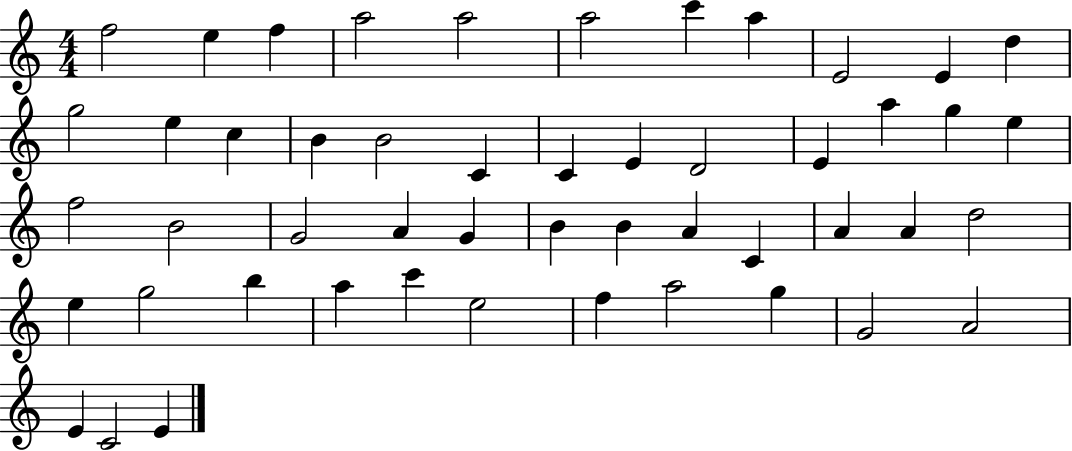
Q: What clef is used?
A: treble